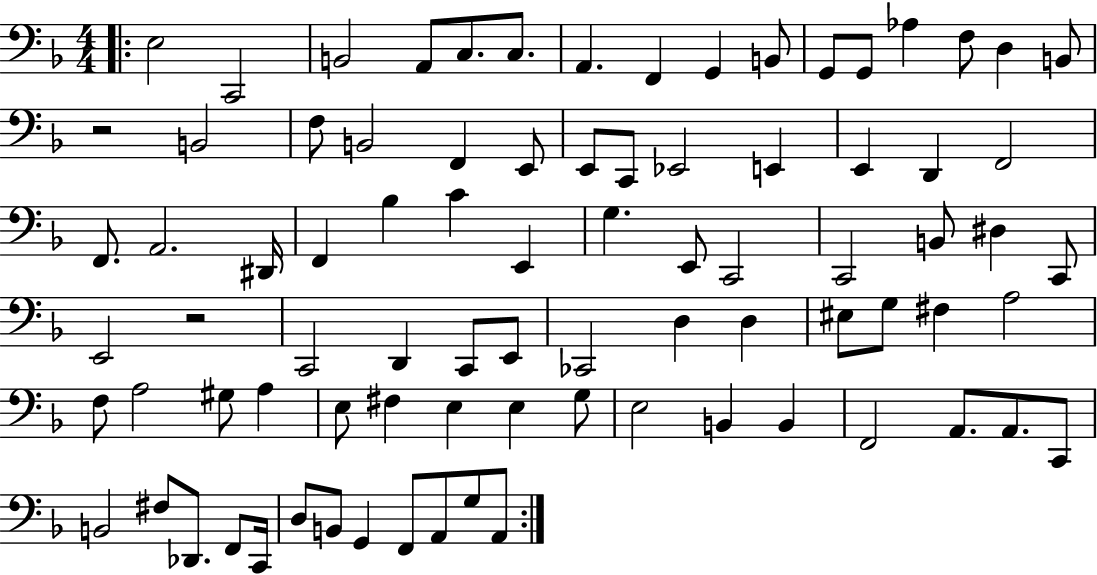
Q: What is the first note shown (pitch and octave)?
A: E3